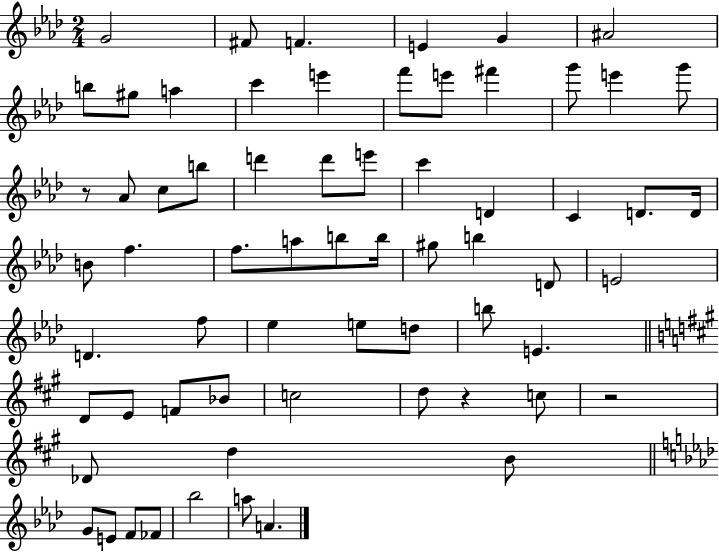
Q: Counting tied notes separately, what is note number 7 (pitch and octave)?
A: B5